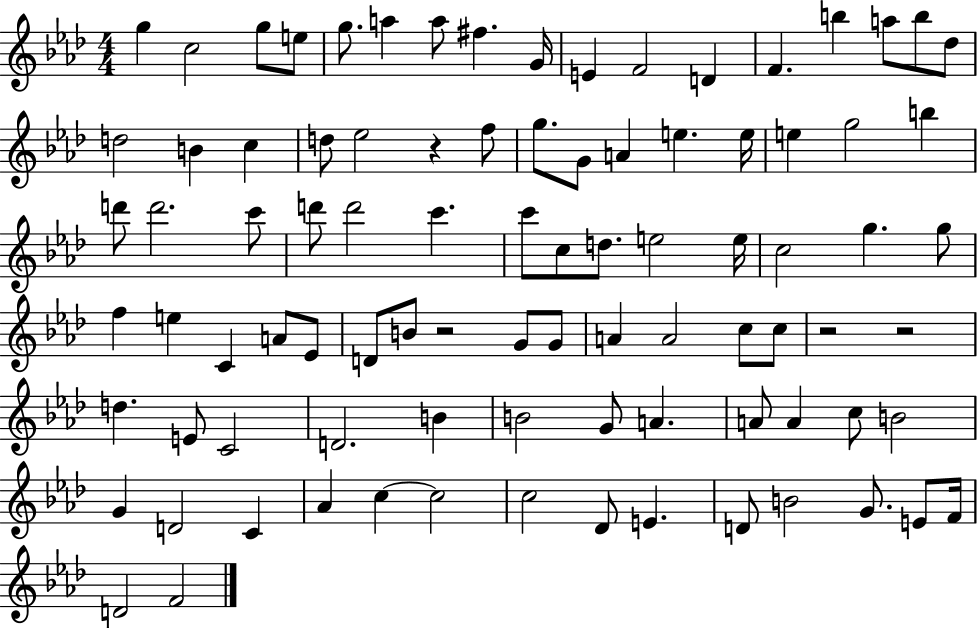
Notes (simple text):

G5/q C5/h G5/e E5/e G5/e. A5/q A5/e F#5/q. G4/s E4/q F4/h D4/q F4/q. B5/q A5/e B5/e Db5/e D5/h B4/q C5/q D5/e Eb5/h R/q F5/e G5/e. G4/e A4/q E5/q. E5/s E5/q G5/h B5/q D6/e D6/h. C6/e D6/e D6/h C6/q. C6/e C5/e D5/e. E5/h E5/s C5/h G5/q. G5/e F5/q E5/q C4/q A4/e Eb4/e D4/e B4/e R/h G4/e G4/e A4/q A4/h C5/e C5/e R/h R/h D5/q. E4/e C4/h D4/h. B4/q B4/h G4/e A4/q. A4/e A4/q C5/e B4/h G4/q D4/h C4/q Ab4/q C5/q C5/h C5/h Db4/e E4/q. D4/e B4/h G4/e. E4/e F4/s D4/h F4/h